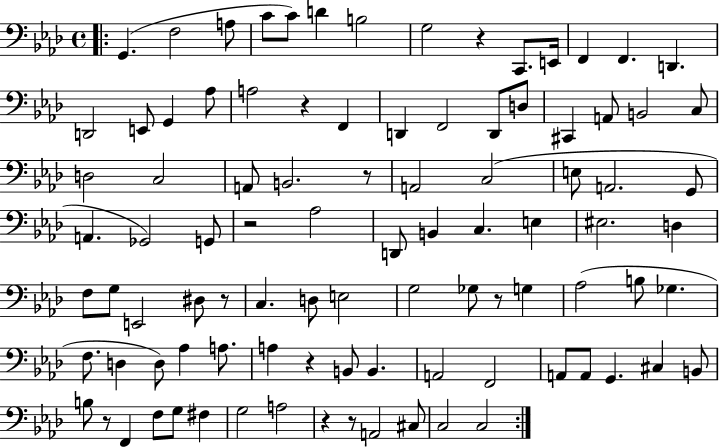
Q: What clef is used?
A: bass